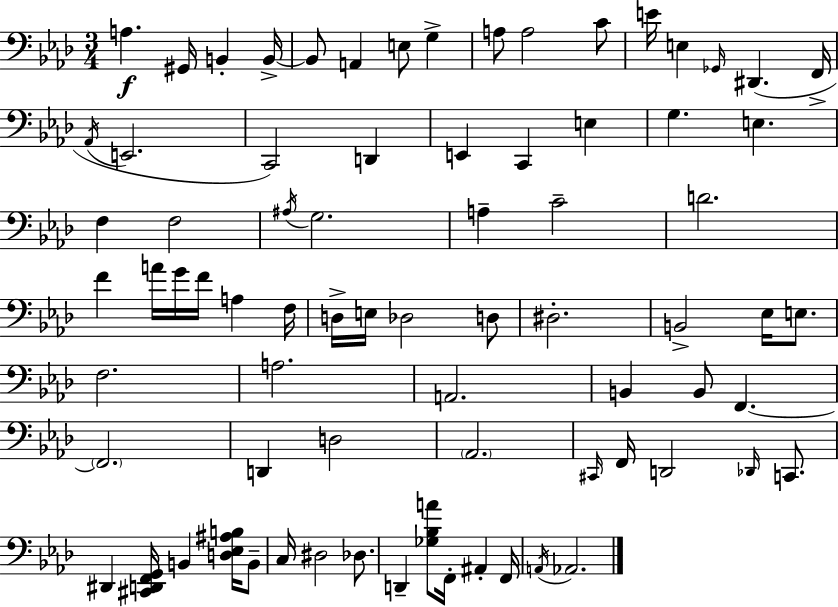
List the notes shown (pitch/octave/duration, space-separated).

A3/q. G#2/s B2/q B2/s B2/e A2/q E3/e G3/q A3/e A3/h C4/e E4/s E3/q {Gb2/s} D#2/q. F2/s {Ab2/s} E2/h. C2/h D2/q E2/q C2/q E3/q G3/q. E3/q. F3/q F3/h {A#3/s} G3/h. A3/q C4/h D4/h. F4/q A4/s G4/s F4/s A3/q F3/s D3/s E3/s Db3/h D3/e D#3/h. B2/h Eb3/s E3/e. F3/h. A3/h. A2/h. B2/q B2/e F2/q. F2/h. D2/q D3/h Ab2/h. {C#2/s} F2/s D2/h {Db2/s} C2/e. D#2/q [C#2,D2,F2,G2]/s B2/q [D3,Eb3,A#3,B3]/s B2/e C3/s D#3/h Db3/e. D2/q [Gb3,Bb3,A4]/e F2/s A#2/q F2/s {A2/s} Ab2/h.